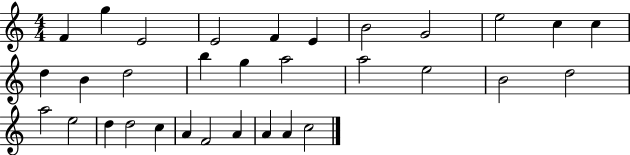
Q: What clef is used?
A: treble